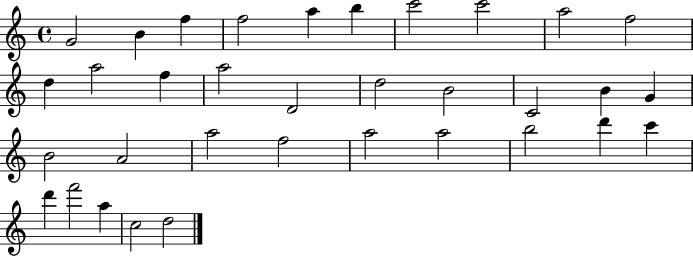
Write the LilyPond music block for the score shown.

{
  \clef treble
  \time 4/4
  \defaultTimeSignature
  \key c \major
  g'2 b'4 f''4 | f''2 a''4 b''4 | c'''2 c'''2 | a''2 f''2 | \break d''4 a''2 f''4 | a''2 d'2 | d''2 b'2 | c'2 b'4 g'4 | \break b'2 a'2 | a''2 f''2 | a''2 a''2 | b''2 d'''4 c'''4 | \break d'''4 f'''2 a''4 | c''2 d''2 | \bar "|."
}